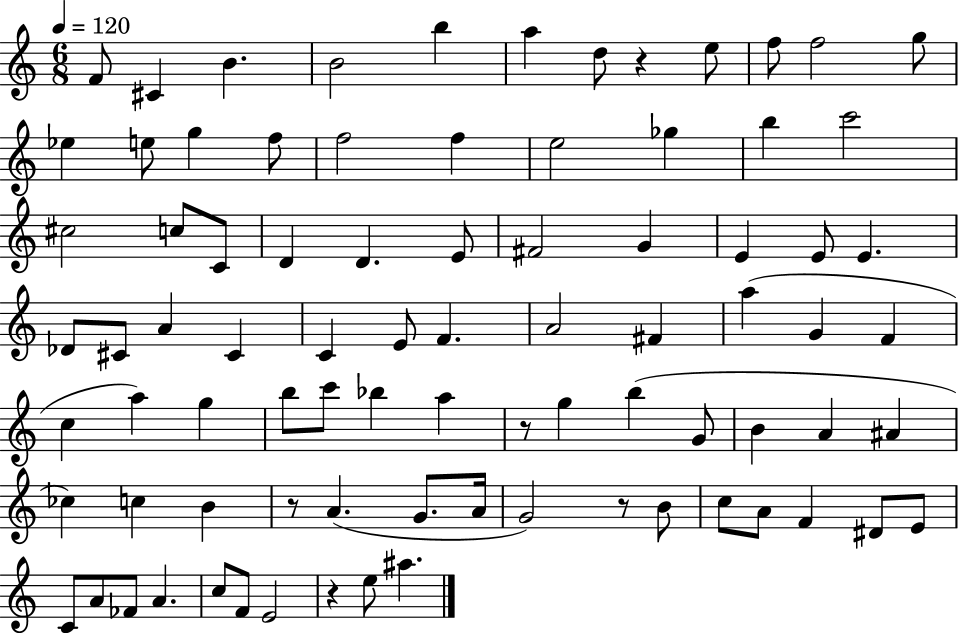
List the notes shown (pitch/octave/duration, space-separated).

F4/e C#4/q B4/q. B4/h B5/q A5/q D5/e R/q E5/e F5/e F5/h G5/e Eb5/q E5/e G5/q F5/e F5/h F5/q E5/h Gb5/q B5/q C6/h C#5/h C5/e C4/e D4/q D4/q. E4/e F#4/h G4/q E4/q E4/e E4/q. Db4/e C#4/e A4/q C#4/q C4/q E4/e F4/q. A4/h F#4/q A5/q G4/q F4/q C5/q A5/q G5/q B5/e C6/e Bb5/q A5/q R/e G5/q B5/q G4/e B4/q A4/q A#4/q Cb5/q C5/q B4/q R/e A4/q. G4/e. A4/s G4/h R/e B4/e C5/e A4/e F4/q D#4/e E4/e C4/e A4/e Fb4/e A4/q. C5/e F4/e E4/h R/q E5/e A#5/q.